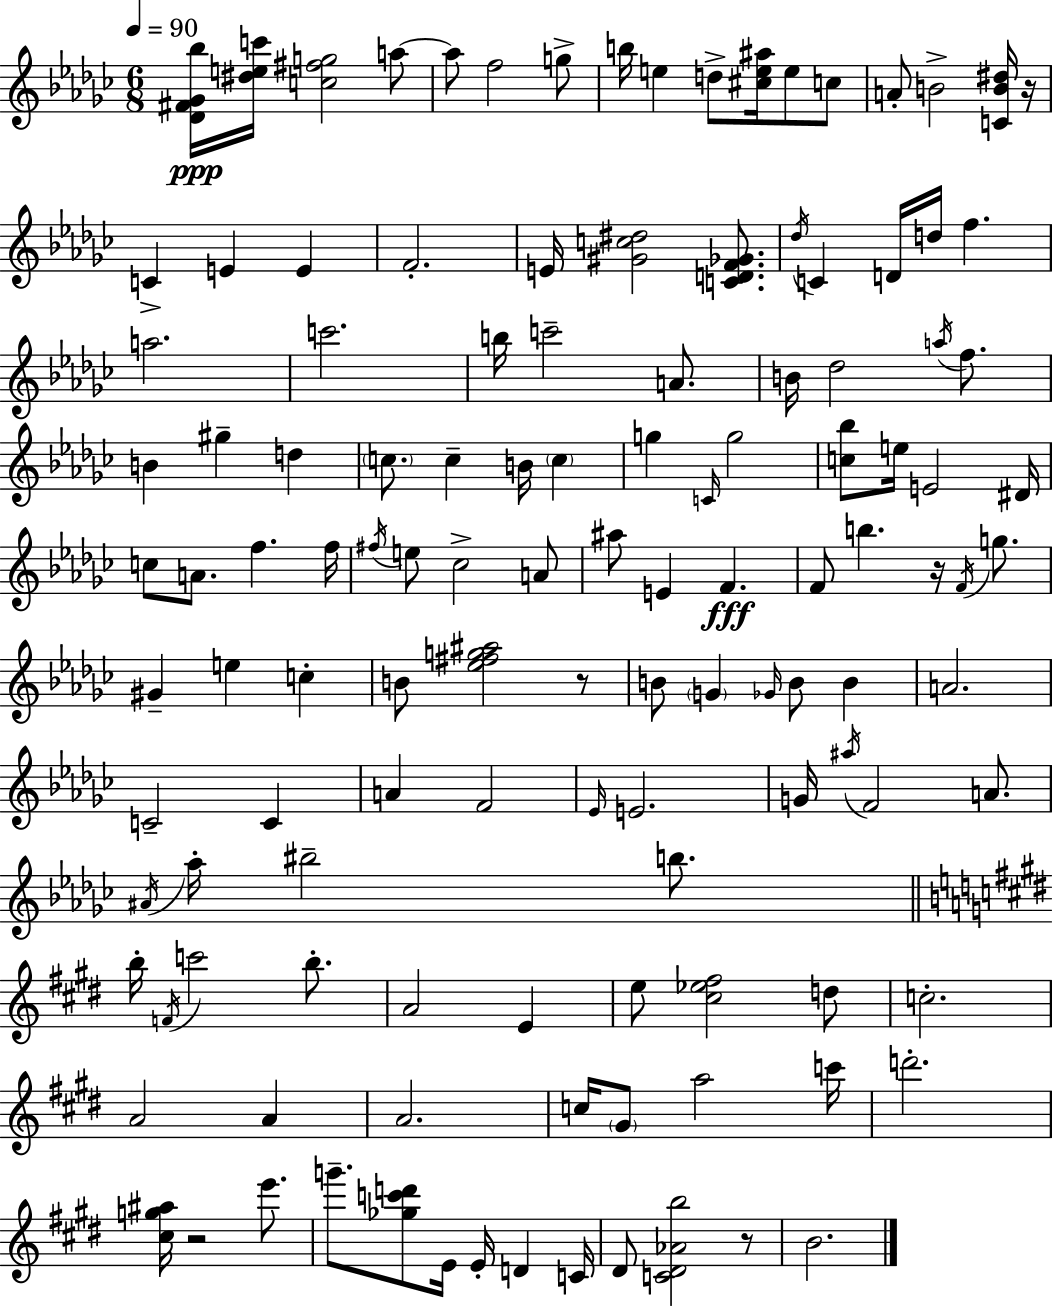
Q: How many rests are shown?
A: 5